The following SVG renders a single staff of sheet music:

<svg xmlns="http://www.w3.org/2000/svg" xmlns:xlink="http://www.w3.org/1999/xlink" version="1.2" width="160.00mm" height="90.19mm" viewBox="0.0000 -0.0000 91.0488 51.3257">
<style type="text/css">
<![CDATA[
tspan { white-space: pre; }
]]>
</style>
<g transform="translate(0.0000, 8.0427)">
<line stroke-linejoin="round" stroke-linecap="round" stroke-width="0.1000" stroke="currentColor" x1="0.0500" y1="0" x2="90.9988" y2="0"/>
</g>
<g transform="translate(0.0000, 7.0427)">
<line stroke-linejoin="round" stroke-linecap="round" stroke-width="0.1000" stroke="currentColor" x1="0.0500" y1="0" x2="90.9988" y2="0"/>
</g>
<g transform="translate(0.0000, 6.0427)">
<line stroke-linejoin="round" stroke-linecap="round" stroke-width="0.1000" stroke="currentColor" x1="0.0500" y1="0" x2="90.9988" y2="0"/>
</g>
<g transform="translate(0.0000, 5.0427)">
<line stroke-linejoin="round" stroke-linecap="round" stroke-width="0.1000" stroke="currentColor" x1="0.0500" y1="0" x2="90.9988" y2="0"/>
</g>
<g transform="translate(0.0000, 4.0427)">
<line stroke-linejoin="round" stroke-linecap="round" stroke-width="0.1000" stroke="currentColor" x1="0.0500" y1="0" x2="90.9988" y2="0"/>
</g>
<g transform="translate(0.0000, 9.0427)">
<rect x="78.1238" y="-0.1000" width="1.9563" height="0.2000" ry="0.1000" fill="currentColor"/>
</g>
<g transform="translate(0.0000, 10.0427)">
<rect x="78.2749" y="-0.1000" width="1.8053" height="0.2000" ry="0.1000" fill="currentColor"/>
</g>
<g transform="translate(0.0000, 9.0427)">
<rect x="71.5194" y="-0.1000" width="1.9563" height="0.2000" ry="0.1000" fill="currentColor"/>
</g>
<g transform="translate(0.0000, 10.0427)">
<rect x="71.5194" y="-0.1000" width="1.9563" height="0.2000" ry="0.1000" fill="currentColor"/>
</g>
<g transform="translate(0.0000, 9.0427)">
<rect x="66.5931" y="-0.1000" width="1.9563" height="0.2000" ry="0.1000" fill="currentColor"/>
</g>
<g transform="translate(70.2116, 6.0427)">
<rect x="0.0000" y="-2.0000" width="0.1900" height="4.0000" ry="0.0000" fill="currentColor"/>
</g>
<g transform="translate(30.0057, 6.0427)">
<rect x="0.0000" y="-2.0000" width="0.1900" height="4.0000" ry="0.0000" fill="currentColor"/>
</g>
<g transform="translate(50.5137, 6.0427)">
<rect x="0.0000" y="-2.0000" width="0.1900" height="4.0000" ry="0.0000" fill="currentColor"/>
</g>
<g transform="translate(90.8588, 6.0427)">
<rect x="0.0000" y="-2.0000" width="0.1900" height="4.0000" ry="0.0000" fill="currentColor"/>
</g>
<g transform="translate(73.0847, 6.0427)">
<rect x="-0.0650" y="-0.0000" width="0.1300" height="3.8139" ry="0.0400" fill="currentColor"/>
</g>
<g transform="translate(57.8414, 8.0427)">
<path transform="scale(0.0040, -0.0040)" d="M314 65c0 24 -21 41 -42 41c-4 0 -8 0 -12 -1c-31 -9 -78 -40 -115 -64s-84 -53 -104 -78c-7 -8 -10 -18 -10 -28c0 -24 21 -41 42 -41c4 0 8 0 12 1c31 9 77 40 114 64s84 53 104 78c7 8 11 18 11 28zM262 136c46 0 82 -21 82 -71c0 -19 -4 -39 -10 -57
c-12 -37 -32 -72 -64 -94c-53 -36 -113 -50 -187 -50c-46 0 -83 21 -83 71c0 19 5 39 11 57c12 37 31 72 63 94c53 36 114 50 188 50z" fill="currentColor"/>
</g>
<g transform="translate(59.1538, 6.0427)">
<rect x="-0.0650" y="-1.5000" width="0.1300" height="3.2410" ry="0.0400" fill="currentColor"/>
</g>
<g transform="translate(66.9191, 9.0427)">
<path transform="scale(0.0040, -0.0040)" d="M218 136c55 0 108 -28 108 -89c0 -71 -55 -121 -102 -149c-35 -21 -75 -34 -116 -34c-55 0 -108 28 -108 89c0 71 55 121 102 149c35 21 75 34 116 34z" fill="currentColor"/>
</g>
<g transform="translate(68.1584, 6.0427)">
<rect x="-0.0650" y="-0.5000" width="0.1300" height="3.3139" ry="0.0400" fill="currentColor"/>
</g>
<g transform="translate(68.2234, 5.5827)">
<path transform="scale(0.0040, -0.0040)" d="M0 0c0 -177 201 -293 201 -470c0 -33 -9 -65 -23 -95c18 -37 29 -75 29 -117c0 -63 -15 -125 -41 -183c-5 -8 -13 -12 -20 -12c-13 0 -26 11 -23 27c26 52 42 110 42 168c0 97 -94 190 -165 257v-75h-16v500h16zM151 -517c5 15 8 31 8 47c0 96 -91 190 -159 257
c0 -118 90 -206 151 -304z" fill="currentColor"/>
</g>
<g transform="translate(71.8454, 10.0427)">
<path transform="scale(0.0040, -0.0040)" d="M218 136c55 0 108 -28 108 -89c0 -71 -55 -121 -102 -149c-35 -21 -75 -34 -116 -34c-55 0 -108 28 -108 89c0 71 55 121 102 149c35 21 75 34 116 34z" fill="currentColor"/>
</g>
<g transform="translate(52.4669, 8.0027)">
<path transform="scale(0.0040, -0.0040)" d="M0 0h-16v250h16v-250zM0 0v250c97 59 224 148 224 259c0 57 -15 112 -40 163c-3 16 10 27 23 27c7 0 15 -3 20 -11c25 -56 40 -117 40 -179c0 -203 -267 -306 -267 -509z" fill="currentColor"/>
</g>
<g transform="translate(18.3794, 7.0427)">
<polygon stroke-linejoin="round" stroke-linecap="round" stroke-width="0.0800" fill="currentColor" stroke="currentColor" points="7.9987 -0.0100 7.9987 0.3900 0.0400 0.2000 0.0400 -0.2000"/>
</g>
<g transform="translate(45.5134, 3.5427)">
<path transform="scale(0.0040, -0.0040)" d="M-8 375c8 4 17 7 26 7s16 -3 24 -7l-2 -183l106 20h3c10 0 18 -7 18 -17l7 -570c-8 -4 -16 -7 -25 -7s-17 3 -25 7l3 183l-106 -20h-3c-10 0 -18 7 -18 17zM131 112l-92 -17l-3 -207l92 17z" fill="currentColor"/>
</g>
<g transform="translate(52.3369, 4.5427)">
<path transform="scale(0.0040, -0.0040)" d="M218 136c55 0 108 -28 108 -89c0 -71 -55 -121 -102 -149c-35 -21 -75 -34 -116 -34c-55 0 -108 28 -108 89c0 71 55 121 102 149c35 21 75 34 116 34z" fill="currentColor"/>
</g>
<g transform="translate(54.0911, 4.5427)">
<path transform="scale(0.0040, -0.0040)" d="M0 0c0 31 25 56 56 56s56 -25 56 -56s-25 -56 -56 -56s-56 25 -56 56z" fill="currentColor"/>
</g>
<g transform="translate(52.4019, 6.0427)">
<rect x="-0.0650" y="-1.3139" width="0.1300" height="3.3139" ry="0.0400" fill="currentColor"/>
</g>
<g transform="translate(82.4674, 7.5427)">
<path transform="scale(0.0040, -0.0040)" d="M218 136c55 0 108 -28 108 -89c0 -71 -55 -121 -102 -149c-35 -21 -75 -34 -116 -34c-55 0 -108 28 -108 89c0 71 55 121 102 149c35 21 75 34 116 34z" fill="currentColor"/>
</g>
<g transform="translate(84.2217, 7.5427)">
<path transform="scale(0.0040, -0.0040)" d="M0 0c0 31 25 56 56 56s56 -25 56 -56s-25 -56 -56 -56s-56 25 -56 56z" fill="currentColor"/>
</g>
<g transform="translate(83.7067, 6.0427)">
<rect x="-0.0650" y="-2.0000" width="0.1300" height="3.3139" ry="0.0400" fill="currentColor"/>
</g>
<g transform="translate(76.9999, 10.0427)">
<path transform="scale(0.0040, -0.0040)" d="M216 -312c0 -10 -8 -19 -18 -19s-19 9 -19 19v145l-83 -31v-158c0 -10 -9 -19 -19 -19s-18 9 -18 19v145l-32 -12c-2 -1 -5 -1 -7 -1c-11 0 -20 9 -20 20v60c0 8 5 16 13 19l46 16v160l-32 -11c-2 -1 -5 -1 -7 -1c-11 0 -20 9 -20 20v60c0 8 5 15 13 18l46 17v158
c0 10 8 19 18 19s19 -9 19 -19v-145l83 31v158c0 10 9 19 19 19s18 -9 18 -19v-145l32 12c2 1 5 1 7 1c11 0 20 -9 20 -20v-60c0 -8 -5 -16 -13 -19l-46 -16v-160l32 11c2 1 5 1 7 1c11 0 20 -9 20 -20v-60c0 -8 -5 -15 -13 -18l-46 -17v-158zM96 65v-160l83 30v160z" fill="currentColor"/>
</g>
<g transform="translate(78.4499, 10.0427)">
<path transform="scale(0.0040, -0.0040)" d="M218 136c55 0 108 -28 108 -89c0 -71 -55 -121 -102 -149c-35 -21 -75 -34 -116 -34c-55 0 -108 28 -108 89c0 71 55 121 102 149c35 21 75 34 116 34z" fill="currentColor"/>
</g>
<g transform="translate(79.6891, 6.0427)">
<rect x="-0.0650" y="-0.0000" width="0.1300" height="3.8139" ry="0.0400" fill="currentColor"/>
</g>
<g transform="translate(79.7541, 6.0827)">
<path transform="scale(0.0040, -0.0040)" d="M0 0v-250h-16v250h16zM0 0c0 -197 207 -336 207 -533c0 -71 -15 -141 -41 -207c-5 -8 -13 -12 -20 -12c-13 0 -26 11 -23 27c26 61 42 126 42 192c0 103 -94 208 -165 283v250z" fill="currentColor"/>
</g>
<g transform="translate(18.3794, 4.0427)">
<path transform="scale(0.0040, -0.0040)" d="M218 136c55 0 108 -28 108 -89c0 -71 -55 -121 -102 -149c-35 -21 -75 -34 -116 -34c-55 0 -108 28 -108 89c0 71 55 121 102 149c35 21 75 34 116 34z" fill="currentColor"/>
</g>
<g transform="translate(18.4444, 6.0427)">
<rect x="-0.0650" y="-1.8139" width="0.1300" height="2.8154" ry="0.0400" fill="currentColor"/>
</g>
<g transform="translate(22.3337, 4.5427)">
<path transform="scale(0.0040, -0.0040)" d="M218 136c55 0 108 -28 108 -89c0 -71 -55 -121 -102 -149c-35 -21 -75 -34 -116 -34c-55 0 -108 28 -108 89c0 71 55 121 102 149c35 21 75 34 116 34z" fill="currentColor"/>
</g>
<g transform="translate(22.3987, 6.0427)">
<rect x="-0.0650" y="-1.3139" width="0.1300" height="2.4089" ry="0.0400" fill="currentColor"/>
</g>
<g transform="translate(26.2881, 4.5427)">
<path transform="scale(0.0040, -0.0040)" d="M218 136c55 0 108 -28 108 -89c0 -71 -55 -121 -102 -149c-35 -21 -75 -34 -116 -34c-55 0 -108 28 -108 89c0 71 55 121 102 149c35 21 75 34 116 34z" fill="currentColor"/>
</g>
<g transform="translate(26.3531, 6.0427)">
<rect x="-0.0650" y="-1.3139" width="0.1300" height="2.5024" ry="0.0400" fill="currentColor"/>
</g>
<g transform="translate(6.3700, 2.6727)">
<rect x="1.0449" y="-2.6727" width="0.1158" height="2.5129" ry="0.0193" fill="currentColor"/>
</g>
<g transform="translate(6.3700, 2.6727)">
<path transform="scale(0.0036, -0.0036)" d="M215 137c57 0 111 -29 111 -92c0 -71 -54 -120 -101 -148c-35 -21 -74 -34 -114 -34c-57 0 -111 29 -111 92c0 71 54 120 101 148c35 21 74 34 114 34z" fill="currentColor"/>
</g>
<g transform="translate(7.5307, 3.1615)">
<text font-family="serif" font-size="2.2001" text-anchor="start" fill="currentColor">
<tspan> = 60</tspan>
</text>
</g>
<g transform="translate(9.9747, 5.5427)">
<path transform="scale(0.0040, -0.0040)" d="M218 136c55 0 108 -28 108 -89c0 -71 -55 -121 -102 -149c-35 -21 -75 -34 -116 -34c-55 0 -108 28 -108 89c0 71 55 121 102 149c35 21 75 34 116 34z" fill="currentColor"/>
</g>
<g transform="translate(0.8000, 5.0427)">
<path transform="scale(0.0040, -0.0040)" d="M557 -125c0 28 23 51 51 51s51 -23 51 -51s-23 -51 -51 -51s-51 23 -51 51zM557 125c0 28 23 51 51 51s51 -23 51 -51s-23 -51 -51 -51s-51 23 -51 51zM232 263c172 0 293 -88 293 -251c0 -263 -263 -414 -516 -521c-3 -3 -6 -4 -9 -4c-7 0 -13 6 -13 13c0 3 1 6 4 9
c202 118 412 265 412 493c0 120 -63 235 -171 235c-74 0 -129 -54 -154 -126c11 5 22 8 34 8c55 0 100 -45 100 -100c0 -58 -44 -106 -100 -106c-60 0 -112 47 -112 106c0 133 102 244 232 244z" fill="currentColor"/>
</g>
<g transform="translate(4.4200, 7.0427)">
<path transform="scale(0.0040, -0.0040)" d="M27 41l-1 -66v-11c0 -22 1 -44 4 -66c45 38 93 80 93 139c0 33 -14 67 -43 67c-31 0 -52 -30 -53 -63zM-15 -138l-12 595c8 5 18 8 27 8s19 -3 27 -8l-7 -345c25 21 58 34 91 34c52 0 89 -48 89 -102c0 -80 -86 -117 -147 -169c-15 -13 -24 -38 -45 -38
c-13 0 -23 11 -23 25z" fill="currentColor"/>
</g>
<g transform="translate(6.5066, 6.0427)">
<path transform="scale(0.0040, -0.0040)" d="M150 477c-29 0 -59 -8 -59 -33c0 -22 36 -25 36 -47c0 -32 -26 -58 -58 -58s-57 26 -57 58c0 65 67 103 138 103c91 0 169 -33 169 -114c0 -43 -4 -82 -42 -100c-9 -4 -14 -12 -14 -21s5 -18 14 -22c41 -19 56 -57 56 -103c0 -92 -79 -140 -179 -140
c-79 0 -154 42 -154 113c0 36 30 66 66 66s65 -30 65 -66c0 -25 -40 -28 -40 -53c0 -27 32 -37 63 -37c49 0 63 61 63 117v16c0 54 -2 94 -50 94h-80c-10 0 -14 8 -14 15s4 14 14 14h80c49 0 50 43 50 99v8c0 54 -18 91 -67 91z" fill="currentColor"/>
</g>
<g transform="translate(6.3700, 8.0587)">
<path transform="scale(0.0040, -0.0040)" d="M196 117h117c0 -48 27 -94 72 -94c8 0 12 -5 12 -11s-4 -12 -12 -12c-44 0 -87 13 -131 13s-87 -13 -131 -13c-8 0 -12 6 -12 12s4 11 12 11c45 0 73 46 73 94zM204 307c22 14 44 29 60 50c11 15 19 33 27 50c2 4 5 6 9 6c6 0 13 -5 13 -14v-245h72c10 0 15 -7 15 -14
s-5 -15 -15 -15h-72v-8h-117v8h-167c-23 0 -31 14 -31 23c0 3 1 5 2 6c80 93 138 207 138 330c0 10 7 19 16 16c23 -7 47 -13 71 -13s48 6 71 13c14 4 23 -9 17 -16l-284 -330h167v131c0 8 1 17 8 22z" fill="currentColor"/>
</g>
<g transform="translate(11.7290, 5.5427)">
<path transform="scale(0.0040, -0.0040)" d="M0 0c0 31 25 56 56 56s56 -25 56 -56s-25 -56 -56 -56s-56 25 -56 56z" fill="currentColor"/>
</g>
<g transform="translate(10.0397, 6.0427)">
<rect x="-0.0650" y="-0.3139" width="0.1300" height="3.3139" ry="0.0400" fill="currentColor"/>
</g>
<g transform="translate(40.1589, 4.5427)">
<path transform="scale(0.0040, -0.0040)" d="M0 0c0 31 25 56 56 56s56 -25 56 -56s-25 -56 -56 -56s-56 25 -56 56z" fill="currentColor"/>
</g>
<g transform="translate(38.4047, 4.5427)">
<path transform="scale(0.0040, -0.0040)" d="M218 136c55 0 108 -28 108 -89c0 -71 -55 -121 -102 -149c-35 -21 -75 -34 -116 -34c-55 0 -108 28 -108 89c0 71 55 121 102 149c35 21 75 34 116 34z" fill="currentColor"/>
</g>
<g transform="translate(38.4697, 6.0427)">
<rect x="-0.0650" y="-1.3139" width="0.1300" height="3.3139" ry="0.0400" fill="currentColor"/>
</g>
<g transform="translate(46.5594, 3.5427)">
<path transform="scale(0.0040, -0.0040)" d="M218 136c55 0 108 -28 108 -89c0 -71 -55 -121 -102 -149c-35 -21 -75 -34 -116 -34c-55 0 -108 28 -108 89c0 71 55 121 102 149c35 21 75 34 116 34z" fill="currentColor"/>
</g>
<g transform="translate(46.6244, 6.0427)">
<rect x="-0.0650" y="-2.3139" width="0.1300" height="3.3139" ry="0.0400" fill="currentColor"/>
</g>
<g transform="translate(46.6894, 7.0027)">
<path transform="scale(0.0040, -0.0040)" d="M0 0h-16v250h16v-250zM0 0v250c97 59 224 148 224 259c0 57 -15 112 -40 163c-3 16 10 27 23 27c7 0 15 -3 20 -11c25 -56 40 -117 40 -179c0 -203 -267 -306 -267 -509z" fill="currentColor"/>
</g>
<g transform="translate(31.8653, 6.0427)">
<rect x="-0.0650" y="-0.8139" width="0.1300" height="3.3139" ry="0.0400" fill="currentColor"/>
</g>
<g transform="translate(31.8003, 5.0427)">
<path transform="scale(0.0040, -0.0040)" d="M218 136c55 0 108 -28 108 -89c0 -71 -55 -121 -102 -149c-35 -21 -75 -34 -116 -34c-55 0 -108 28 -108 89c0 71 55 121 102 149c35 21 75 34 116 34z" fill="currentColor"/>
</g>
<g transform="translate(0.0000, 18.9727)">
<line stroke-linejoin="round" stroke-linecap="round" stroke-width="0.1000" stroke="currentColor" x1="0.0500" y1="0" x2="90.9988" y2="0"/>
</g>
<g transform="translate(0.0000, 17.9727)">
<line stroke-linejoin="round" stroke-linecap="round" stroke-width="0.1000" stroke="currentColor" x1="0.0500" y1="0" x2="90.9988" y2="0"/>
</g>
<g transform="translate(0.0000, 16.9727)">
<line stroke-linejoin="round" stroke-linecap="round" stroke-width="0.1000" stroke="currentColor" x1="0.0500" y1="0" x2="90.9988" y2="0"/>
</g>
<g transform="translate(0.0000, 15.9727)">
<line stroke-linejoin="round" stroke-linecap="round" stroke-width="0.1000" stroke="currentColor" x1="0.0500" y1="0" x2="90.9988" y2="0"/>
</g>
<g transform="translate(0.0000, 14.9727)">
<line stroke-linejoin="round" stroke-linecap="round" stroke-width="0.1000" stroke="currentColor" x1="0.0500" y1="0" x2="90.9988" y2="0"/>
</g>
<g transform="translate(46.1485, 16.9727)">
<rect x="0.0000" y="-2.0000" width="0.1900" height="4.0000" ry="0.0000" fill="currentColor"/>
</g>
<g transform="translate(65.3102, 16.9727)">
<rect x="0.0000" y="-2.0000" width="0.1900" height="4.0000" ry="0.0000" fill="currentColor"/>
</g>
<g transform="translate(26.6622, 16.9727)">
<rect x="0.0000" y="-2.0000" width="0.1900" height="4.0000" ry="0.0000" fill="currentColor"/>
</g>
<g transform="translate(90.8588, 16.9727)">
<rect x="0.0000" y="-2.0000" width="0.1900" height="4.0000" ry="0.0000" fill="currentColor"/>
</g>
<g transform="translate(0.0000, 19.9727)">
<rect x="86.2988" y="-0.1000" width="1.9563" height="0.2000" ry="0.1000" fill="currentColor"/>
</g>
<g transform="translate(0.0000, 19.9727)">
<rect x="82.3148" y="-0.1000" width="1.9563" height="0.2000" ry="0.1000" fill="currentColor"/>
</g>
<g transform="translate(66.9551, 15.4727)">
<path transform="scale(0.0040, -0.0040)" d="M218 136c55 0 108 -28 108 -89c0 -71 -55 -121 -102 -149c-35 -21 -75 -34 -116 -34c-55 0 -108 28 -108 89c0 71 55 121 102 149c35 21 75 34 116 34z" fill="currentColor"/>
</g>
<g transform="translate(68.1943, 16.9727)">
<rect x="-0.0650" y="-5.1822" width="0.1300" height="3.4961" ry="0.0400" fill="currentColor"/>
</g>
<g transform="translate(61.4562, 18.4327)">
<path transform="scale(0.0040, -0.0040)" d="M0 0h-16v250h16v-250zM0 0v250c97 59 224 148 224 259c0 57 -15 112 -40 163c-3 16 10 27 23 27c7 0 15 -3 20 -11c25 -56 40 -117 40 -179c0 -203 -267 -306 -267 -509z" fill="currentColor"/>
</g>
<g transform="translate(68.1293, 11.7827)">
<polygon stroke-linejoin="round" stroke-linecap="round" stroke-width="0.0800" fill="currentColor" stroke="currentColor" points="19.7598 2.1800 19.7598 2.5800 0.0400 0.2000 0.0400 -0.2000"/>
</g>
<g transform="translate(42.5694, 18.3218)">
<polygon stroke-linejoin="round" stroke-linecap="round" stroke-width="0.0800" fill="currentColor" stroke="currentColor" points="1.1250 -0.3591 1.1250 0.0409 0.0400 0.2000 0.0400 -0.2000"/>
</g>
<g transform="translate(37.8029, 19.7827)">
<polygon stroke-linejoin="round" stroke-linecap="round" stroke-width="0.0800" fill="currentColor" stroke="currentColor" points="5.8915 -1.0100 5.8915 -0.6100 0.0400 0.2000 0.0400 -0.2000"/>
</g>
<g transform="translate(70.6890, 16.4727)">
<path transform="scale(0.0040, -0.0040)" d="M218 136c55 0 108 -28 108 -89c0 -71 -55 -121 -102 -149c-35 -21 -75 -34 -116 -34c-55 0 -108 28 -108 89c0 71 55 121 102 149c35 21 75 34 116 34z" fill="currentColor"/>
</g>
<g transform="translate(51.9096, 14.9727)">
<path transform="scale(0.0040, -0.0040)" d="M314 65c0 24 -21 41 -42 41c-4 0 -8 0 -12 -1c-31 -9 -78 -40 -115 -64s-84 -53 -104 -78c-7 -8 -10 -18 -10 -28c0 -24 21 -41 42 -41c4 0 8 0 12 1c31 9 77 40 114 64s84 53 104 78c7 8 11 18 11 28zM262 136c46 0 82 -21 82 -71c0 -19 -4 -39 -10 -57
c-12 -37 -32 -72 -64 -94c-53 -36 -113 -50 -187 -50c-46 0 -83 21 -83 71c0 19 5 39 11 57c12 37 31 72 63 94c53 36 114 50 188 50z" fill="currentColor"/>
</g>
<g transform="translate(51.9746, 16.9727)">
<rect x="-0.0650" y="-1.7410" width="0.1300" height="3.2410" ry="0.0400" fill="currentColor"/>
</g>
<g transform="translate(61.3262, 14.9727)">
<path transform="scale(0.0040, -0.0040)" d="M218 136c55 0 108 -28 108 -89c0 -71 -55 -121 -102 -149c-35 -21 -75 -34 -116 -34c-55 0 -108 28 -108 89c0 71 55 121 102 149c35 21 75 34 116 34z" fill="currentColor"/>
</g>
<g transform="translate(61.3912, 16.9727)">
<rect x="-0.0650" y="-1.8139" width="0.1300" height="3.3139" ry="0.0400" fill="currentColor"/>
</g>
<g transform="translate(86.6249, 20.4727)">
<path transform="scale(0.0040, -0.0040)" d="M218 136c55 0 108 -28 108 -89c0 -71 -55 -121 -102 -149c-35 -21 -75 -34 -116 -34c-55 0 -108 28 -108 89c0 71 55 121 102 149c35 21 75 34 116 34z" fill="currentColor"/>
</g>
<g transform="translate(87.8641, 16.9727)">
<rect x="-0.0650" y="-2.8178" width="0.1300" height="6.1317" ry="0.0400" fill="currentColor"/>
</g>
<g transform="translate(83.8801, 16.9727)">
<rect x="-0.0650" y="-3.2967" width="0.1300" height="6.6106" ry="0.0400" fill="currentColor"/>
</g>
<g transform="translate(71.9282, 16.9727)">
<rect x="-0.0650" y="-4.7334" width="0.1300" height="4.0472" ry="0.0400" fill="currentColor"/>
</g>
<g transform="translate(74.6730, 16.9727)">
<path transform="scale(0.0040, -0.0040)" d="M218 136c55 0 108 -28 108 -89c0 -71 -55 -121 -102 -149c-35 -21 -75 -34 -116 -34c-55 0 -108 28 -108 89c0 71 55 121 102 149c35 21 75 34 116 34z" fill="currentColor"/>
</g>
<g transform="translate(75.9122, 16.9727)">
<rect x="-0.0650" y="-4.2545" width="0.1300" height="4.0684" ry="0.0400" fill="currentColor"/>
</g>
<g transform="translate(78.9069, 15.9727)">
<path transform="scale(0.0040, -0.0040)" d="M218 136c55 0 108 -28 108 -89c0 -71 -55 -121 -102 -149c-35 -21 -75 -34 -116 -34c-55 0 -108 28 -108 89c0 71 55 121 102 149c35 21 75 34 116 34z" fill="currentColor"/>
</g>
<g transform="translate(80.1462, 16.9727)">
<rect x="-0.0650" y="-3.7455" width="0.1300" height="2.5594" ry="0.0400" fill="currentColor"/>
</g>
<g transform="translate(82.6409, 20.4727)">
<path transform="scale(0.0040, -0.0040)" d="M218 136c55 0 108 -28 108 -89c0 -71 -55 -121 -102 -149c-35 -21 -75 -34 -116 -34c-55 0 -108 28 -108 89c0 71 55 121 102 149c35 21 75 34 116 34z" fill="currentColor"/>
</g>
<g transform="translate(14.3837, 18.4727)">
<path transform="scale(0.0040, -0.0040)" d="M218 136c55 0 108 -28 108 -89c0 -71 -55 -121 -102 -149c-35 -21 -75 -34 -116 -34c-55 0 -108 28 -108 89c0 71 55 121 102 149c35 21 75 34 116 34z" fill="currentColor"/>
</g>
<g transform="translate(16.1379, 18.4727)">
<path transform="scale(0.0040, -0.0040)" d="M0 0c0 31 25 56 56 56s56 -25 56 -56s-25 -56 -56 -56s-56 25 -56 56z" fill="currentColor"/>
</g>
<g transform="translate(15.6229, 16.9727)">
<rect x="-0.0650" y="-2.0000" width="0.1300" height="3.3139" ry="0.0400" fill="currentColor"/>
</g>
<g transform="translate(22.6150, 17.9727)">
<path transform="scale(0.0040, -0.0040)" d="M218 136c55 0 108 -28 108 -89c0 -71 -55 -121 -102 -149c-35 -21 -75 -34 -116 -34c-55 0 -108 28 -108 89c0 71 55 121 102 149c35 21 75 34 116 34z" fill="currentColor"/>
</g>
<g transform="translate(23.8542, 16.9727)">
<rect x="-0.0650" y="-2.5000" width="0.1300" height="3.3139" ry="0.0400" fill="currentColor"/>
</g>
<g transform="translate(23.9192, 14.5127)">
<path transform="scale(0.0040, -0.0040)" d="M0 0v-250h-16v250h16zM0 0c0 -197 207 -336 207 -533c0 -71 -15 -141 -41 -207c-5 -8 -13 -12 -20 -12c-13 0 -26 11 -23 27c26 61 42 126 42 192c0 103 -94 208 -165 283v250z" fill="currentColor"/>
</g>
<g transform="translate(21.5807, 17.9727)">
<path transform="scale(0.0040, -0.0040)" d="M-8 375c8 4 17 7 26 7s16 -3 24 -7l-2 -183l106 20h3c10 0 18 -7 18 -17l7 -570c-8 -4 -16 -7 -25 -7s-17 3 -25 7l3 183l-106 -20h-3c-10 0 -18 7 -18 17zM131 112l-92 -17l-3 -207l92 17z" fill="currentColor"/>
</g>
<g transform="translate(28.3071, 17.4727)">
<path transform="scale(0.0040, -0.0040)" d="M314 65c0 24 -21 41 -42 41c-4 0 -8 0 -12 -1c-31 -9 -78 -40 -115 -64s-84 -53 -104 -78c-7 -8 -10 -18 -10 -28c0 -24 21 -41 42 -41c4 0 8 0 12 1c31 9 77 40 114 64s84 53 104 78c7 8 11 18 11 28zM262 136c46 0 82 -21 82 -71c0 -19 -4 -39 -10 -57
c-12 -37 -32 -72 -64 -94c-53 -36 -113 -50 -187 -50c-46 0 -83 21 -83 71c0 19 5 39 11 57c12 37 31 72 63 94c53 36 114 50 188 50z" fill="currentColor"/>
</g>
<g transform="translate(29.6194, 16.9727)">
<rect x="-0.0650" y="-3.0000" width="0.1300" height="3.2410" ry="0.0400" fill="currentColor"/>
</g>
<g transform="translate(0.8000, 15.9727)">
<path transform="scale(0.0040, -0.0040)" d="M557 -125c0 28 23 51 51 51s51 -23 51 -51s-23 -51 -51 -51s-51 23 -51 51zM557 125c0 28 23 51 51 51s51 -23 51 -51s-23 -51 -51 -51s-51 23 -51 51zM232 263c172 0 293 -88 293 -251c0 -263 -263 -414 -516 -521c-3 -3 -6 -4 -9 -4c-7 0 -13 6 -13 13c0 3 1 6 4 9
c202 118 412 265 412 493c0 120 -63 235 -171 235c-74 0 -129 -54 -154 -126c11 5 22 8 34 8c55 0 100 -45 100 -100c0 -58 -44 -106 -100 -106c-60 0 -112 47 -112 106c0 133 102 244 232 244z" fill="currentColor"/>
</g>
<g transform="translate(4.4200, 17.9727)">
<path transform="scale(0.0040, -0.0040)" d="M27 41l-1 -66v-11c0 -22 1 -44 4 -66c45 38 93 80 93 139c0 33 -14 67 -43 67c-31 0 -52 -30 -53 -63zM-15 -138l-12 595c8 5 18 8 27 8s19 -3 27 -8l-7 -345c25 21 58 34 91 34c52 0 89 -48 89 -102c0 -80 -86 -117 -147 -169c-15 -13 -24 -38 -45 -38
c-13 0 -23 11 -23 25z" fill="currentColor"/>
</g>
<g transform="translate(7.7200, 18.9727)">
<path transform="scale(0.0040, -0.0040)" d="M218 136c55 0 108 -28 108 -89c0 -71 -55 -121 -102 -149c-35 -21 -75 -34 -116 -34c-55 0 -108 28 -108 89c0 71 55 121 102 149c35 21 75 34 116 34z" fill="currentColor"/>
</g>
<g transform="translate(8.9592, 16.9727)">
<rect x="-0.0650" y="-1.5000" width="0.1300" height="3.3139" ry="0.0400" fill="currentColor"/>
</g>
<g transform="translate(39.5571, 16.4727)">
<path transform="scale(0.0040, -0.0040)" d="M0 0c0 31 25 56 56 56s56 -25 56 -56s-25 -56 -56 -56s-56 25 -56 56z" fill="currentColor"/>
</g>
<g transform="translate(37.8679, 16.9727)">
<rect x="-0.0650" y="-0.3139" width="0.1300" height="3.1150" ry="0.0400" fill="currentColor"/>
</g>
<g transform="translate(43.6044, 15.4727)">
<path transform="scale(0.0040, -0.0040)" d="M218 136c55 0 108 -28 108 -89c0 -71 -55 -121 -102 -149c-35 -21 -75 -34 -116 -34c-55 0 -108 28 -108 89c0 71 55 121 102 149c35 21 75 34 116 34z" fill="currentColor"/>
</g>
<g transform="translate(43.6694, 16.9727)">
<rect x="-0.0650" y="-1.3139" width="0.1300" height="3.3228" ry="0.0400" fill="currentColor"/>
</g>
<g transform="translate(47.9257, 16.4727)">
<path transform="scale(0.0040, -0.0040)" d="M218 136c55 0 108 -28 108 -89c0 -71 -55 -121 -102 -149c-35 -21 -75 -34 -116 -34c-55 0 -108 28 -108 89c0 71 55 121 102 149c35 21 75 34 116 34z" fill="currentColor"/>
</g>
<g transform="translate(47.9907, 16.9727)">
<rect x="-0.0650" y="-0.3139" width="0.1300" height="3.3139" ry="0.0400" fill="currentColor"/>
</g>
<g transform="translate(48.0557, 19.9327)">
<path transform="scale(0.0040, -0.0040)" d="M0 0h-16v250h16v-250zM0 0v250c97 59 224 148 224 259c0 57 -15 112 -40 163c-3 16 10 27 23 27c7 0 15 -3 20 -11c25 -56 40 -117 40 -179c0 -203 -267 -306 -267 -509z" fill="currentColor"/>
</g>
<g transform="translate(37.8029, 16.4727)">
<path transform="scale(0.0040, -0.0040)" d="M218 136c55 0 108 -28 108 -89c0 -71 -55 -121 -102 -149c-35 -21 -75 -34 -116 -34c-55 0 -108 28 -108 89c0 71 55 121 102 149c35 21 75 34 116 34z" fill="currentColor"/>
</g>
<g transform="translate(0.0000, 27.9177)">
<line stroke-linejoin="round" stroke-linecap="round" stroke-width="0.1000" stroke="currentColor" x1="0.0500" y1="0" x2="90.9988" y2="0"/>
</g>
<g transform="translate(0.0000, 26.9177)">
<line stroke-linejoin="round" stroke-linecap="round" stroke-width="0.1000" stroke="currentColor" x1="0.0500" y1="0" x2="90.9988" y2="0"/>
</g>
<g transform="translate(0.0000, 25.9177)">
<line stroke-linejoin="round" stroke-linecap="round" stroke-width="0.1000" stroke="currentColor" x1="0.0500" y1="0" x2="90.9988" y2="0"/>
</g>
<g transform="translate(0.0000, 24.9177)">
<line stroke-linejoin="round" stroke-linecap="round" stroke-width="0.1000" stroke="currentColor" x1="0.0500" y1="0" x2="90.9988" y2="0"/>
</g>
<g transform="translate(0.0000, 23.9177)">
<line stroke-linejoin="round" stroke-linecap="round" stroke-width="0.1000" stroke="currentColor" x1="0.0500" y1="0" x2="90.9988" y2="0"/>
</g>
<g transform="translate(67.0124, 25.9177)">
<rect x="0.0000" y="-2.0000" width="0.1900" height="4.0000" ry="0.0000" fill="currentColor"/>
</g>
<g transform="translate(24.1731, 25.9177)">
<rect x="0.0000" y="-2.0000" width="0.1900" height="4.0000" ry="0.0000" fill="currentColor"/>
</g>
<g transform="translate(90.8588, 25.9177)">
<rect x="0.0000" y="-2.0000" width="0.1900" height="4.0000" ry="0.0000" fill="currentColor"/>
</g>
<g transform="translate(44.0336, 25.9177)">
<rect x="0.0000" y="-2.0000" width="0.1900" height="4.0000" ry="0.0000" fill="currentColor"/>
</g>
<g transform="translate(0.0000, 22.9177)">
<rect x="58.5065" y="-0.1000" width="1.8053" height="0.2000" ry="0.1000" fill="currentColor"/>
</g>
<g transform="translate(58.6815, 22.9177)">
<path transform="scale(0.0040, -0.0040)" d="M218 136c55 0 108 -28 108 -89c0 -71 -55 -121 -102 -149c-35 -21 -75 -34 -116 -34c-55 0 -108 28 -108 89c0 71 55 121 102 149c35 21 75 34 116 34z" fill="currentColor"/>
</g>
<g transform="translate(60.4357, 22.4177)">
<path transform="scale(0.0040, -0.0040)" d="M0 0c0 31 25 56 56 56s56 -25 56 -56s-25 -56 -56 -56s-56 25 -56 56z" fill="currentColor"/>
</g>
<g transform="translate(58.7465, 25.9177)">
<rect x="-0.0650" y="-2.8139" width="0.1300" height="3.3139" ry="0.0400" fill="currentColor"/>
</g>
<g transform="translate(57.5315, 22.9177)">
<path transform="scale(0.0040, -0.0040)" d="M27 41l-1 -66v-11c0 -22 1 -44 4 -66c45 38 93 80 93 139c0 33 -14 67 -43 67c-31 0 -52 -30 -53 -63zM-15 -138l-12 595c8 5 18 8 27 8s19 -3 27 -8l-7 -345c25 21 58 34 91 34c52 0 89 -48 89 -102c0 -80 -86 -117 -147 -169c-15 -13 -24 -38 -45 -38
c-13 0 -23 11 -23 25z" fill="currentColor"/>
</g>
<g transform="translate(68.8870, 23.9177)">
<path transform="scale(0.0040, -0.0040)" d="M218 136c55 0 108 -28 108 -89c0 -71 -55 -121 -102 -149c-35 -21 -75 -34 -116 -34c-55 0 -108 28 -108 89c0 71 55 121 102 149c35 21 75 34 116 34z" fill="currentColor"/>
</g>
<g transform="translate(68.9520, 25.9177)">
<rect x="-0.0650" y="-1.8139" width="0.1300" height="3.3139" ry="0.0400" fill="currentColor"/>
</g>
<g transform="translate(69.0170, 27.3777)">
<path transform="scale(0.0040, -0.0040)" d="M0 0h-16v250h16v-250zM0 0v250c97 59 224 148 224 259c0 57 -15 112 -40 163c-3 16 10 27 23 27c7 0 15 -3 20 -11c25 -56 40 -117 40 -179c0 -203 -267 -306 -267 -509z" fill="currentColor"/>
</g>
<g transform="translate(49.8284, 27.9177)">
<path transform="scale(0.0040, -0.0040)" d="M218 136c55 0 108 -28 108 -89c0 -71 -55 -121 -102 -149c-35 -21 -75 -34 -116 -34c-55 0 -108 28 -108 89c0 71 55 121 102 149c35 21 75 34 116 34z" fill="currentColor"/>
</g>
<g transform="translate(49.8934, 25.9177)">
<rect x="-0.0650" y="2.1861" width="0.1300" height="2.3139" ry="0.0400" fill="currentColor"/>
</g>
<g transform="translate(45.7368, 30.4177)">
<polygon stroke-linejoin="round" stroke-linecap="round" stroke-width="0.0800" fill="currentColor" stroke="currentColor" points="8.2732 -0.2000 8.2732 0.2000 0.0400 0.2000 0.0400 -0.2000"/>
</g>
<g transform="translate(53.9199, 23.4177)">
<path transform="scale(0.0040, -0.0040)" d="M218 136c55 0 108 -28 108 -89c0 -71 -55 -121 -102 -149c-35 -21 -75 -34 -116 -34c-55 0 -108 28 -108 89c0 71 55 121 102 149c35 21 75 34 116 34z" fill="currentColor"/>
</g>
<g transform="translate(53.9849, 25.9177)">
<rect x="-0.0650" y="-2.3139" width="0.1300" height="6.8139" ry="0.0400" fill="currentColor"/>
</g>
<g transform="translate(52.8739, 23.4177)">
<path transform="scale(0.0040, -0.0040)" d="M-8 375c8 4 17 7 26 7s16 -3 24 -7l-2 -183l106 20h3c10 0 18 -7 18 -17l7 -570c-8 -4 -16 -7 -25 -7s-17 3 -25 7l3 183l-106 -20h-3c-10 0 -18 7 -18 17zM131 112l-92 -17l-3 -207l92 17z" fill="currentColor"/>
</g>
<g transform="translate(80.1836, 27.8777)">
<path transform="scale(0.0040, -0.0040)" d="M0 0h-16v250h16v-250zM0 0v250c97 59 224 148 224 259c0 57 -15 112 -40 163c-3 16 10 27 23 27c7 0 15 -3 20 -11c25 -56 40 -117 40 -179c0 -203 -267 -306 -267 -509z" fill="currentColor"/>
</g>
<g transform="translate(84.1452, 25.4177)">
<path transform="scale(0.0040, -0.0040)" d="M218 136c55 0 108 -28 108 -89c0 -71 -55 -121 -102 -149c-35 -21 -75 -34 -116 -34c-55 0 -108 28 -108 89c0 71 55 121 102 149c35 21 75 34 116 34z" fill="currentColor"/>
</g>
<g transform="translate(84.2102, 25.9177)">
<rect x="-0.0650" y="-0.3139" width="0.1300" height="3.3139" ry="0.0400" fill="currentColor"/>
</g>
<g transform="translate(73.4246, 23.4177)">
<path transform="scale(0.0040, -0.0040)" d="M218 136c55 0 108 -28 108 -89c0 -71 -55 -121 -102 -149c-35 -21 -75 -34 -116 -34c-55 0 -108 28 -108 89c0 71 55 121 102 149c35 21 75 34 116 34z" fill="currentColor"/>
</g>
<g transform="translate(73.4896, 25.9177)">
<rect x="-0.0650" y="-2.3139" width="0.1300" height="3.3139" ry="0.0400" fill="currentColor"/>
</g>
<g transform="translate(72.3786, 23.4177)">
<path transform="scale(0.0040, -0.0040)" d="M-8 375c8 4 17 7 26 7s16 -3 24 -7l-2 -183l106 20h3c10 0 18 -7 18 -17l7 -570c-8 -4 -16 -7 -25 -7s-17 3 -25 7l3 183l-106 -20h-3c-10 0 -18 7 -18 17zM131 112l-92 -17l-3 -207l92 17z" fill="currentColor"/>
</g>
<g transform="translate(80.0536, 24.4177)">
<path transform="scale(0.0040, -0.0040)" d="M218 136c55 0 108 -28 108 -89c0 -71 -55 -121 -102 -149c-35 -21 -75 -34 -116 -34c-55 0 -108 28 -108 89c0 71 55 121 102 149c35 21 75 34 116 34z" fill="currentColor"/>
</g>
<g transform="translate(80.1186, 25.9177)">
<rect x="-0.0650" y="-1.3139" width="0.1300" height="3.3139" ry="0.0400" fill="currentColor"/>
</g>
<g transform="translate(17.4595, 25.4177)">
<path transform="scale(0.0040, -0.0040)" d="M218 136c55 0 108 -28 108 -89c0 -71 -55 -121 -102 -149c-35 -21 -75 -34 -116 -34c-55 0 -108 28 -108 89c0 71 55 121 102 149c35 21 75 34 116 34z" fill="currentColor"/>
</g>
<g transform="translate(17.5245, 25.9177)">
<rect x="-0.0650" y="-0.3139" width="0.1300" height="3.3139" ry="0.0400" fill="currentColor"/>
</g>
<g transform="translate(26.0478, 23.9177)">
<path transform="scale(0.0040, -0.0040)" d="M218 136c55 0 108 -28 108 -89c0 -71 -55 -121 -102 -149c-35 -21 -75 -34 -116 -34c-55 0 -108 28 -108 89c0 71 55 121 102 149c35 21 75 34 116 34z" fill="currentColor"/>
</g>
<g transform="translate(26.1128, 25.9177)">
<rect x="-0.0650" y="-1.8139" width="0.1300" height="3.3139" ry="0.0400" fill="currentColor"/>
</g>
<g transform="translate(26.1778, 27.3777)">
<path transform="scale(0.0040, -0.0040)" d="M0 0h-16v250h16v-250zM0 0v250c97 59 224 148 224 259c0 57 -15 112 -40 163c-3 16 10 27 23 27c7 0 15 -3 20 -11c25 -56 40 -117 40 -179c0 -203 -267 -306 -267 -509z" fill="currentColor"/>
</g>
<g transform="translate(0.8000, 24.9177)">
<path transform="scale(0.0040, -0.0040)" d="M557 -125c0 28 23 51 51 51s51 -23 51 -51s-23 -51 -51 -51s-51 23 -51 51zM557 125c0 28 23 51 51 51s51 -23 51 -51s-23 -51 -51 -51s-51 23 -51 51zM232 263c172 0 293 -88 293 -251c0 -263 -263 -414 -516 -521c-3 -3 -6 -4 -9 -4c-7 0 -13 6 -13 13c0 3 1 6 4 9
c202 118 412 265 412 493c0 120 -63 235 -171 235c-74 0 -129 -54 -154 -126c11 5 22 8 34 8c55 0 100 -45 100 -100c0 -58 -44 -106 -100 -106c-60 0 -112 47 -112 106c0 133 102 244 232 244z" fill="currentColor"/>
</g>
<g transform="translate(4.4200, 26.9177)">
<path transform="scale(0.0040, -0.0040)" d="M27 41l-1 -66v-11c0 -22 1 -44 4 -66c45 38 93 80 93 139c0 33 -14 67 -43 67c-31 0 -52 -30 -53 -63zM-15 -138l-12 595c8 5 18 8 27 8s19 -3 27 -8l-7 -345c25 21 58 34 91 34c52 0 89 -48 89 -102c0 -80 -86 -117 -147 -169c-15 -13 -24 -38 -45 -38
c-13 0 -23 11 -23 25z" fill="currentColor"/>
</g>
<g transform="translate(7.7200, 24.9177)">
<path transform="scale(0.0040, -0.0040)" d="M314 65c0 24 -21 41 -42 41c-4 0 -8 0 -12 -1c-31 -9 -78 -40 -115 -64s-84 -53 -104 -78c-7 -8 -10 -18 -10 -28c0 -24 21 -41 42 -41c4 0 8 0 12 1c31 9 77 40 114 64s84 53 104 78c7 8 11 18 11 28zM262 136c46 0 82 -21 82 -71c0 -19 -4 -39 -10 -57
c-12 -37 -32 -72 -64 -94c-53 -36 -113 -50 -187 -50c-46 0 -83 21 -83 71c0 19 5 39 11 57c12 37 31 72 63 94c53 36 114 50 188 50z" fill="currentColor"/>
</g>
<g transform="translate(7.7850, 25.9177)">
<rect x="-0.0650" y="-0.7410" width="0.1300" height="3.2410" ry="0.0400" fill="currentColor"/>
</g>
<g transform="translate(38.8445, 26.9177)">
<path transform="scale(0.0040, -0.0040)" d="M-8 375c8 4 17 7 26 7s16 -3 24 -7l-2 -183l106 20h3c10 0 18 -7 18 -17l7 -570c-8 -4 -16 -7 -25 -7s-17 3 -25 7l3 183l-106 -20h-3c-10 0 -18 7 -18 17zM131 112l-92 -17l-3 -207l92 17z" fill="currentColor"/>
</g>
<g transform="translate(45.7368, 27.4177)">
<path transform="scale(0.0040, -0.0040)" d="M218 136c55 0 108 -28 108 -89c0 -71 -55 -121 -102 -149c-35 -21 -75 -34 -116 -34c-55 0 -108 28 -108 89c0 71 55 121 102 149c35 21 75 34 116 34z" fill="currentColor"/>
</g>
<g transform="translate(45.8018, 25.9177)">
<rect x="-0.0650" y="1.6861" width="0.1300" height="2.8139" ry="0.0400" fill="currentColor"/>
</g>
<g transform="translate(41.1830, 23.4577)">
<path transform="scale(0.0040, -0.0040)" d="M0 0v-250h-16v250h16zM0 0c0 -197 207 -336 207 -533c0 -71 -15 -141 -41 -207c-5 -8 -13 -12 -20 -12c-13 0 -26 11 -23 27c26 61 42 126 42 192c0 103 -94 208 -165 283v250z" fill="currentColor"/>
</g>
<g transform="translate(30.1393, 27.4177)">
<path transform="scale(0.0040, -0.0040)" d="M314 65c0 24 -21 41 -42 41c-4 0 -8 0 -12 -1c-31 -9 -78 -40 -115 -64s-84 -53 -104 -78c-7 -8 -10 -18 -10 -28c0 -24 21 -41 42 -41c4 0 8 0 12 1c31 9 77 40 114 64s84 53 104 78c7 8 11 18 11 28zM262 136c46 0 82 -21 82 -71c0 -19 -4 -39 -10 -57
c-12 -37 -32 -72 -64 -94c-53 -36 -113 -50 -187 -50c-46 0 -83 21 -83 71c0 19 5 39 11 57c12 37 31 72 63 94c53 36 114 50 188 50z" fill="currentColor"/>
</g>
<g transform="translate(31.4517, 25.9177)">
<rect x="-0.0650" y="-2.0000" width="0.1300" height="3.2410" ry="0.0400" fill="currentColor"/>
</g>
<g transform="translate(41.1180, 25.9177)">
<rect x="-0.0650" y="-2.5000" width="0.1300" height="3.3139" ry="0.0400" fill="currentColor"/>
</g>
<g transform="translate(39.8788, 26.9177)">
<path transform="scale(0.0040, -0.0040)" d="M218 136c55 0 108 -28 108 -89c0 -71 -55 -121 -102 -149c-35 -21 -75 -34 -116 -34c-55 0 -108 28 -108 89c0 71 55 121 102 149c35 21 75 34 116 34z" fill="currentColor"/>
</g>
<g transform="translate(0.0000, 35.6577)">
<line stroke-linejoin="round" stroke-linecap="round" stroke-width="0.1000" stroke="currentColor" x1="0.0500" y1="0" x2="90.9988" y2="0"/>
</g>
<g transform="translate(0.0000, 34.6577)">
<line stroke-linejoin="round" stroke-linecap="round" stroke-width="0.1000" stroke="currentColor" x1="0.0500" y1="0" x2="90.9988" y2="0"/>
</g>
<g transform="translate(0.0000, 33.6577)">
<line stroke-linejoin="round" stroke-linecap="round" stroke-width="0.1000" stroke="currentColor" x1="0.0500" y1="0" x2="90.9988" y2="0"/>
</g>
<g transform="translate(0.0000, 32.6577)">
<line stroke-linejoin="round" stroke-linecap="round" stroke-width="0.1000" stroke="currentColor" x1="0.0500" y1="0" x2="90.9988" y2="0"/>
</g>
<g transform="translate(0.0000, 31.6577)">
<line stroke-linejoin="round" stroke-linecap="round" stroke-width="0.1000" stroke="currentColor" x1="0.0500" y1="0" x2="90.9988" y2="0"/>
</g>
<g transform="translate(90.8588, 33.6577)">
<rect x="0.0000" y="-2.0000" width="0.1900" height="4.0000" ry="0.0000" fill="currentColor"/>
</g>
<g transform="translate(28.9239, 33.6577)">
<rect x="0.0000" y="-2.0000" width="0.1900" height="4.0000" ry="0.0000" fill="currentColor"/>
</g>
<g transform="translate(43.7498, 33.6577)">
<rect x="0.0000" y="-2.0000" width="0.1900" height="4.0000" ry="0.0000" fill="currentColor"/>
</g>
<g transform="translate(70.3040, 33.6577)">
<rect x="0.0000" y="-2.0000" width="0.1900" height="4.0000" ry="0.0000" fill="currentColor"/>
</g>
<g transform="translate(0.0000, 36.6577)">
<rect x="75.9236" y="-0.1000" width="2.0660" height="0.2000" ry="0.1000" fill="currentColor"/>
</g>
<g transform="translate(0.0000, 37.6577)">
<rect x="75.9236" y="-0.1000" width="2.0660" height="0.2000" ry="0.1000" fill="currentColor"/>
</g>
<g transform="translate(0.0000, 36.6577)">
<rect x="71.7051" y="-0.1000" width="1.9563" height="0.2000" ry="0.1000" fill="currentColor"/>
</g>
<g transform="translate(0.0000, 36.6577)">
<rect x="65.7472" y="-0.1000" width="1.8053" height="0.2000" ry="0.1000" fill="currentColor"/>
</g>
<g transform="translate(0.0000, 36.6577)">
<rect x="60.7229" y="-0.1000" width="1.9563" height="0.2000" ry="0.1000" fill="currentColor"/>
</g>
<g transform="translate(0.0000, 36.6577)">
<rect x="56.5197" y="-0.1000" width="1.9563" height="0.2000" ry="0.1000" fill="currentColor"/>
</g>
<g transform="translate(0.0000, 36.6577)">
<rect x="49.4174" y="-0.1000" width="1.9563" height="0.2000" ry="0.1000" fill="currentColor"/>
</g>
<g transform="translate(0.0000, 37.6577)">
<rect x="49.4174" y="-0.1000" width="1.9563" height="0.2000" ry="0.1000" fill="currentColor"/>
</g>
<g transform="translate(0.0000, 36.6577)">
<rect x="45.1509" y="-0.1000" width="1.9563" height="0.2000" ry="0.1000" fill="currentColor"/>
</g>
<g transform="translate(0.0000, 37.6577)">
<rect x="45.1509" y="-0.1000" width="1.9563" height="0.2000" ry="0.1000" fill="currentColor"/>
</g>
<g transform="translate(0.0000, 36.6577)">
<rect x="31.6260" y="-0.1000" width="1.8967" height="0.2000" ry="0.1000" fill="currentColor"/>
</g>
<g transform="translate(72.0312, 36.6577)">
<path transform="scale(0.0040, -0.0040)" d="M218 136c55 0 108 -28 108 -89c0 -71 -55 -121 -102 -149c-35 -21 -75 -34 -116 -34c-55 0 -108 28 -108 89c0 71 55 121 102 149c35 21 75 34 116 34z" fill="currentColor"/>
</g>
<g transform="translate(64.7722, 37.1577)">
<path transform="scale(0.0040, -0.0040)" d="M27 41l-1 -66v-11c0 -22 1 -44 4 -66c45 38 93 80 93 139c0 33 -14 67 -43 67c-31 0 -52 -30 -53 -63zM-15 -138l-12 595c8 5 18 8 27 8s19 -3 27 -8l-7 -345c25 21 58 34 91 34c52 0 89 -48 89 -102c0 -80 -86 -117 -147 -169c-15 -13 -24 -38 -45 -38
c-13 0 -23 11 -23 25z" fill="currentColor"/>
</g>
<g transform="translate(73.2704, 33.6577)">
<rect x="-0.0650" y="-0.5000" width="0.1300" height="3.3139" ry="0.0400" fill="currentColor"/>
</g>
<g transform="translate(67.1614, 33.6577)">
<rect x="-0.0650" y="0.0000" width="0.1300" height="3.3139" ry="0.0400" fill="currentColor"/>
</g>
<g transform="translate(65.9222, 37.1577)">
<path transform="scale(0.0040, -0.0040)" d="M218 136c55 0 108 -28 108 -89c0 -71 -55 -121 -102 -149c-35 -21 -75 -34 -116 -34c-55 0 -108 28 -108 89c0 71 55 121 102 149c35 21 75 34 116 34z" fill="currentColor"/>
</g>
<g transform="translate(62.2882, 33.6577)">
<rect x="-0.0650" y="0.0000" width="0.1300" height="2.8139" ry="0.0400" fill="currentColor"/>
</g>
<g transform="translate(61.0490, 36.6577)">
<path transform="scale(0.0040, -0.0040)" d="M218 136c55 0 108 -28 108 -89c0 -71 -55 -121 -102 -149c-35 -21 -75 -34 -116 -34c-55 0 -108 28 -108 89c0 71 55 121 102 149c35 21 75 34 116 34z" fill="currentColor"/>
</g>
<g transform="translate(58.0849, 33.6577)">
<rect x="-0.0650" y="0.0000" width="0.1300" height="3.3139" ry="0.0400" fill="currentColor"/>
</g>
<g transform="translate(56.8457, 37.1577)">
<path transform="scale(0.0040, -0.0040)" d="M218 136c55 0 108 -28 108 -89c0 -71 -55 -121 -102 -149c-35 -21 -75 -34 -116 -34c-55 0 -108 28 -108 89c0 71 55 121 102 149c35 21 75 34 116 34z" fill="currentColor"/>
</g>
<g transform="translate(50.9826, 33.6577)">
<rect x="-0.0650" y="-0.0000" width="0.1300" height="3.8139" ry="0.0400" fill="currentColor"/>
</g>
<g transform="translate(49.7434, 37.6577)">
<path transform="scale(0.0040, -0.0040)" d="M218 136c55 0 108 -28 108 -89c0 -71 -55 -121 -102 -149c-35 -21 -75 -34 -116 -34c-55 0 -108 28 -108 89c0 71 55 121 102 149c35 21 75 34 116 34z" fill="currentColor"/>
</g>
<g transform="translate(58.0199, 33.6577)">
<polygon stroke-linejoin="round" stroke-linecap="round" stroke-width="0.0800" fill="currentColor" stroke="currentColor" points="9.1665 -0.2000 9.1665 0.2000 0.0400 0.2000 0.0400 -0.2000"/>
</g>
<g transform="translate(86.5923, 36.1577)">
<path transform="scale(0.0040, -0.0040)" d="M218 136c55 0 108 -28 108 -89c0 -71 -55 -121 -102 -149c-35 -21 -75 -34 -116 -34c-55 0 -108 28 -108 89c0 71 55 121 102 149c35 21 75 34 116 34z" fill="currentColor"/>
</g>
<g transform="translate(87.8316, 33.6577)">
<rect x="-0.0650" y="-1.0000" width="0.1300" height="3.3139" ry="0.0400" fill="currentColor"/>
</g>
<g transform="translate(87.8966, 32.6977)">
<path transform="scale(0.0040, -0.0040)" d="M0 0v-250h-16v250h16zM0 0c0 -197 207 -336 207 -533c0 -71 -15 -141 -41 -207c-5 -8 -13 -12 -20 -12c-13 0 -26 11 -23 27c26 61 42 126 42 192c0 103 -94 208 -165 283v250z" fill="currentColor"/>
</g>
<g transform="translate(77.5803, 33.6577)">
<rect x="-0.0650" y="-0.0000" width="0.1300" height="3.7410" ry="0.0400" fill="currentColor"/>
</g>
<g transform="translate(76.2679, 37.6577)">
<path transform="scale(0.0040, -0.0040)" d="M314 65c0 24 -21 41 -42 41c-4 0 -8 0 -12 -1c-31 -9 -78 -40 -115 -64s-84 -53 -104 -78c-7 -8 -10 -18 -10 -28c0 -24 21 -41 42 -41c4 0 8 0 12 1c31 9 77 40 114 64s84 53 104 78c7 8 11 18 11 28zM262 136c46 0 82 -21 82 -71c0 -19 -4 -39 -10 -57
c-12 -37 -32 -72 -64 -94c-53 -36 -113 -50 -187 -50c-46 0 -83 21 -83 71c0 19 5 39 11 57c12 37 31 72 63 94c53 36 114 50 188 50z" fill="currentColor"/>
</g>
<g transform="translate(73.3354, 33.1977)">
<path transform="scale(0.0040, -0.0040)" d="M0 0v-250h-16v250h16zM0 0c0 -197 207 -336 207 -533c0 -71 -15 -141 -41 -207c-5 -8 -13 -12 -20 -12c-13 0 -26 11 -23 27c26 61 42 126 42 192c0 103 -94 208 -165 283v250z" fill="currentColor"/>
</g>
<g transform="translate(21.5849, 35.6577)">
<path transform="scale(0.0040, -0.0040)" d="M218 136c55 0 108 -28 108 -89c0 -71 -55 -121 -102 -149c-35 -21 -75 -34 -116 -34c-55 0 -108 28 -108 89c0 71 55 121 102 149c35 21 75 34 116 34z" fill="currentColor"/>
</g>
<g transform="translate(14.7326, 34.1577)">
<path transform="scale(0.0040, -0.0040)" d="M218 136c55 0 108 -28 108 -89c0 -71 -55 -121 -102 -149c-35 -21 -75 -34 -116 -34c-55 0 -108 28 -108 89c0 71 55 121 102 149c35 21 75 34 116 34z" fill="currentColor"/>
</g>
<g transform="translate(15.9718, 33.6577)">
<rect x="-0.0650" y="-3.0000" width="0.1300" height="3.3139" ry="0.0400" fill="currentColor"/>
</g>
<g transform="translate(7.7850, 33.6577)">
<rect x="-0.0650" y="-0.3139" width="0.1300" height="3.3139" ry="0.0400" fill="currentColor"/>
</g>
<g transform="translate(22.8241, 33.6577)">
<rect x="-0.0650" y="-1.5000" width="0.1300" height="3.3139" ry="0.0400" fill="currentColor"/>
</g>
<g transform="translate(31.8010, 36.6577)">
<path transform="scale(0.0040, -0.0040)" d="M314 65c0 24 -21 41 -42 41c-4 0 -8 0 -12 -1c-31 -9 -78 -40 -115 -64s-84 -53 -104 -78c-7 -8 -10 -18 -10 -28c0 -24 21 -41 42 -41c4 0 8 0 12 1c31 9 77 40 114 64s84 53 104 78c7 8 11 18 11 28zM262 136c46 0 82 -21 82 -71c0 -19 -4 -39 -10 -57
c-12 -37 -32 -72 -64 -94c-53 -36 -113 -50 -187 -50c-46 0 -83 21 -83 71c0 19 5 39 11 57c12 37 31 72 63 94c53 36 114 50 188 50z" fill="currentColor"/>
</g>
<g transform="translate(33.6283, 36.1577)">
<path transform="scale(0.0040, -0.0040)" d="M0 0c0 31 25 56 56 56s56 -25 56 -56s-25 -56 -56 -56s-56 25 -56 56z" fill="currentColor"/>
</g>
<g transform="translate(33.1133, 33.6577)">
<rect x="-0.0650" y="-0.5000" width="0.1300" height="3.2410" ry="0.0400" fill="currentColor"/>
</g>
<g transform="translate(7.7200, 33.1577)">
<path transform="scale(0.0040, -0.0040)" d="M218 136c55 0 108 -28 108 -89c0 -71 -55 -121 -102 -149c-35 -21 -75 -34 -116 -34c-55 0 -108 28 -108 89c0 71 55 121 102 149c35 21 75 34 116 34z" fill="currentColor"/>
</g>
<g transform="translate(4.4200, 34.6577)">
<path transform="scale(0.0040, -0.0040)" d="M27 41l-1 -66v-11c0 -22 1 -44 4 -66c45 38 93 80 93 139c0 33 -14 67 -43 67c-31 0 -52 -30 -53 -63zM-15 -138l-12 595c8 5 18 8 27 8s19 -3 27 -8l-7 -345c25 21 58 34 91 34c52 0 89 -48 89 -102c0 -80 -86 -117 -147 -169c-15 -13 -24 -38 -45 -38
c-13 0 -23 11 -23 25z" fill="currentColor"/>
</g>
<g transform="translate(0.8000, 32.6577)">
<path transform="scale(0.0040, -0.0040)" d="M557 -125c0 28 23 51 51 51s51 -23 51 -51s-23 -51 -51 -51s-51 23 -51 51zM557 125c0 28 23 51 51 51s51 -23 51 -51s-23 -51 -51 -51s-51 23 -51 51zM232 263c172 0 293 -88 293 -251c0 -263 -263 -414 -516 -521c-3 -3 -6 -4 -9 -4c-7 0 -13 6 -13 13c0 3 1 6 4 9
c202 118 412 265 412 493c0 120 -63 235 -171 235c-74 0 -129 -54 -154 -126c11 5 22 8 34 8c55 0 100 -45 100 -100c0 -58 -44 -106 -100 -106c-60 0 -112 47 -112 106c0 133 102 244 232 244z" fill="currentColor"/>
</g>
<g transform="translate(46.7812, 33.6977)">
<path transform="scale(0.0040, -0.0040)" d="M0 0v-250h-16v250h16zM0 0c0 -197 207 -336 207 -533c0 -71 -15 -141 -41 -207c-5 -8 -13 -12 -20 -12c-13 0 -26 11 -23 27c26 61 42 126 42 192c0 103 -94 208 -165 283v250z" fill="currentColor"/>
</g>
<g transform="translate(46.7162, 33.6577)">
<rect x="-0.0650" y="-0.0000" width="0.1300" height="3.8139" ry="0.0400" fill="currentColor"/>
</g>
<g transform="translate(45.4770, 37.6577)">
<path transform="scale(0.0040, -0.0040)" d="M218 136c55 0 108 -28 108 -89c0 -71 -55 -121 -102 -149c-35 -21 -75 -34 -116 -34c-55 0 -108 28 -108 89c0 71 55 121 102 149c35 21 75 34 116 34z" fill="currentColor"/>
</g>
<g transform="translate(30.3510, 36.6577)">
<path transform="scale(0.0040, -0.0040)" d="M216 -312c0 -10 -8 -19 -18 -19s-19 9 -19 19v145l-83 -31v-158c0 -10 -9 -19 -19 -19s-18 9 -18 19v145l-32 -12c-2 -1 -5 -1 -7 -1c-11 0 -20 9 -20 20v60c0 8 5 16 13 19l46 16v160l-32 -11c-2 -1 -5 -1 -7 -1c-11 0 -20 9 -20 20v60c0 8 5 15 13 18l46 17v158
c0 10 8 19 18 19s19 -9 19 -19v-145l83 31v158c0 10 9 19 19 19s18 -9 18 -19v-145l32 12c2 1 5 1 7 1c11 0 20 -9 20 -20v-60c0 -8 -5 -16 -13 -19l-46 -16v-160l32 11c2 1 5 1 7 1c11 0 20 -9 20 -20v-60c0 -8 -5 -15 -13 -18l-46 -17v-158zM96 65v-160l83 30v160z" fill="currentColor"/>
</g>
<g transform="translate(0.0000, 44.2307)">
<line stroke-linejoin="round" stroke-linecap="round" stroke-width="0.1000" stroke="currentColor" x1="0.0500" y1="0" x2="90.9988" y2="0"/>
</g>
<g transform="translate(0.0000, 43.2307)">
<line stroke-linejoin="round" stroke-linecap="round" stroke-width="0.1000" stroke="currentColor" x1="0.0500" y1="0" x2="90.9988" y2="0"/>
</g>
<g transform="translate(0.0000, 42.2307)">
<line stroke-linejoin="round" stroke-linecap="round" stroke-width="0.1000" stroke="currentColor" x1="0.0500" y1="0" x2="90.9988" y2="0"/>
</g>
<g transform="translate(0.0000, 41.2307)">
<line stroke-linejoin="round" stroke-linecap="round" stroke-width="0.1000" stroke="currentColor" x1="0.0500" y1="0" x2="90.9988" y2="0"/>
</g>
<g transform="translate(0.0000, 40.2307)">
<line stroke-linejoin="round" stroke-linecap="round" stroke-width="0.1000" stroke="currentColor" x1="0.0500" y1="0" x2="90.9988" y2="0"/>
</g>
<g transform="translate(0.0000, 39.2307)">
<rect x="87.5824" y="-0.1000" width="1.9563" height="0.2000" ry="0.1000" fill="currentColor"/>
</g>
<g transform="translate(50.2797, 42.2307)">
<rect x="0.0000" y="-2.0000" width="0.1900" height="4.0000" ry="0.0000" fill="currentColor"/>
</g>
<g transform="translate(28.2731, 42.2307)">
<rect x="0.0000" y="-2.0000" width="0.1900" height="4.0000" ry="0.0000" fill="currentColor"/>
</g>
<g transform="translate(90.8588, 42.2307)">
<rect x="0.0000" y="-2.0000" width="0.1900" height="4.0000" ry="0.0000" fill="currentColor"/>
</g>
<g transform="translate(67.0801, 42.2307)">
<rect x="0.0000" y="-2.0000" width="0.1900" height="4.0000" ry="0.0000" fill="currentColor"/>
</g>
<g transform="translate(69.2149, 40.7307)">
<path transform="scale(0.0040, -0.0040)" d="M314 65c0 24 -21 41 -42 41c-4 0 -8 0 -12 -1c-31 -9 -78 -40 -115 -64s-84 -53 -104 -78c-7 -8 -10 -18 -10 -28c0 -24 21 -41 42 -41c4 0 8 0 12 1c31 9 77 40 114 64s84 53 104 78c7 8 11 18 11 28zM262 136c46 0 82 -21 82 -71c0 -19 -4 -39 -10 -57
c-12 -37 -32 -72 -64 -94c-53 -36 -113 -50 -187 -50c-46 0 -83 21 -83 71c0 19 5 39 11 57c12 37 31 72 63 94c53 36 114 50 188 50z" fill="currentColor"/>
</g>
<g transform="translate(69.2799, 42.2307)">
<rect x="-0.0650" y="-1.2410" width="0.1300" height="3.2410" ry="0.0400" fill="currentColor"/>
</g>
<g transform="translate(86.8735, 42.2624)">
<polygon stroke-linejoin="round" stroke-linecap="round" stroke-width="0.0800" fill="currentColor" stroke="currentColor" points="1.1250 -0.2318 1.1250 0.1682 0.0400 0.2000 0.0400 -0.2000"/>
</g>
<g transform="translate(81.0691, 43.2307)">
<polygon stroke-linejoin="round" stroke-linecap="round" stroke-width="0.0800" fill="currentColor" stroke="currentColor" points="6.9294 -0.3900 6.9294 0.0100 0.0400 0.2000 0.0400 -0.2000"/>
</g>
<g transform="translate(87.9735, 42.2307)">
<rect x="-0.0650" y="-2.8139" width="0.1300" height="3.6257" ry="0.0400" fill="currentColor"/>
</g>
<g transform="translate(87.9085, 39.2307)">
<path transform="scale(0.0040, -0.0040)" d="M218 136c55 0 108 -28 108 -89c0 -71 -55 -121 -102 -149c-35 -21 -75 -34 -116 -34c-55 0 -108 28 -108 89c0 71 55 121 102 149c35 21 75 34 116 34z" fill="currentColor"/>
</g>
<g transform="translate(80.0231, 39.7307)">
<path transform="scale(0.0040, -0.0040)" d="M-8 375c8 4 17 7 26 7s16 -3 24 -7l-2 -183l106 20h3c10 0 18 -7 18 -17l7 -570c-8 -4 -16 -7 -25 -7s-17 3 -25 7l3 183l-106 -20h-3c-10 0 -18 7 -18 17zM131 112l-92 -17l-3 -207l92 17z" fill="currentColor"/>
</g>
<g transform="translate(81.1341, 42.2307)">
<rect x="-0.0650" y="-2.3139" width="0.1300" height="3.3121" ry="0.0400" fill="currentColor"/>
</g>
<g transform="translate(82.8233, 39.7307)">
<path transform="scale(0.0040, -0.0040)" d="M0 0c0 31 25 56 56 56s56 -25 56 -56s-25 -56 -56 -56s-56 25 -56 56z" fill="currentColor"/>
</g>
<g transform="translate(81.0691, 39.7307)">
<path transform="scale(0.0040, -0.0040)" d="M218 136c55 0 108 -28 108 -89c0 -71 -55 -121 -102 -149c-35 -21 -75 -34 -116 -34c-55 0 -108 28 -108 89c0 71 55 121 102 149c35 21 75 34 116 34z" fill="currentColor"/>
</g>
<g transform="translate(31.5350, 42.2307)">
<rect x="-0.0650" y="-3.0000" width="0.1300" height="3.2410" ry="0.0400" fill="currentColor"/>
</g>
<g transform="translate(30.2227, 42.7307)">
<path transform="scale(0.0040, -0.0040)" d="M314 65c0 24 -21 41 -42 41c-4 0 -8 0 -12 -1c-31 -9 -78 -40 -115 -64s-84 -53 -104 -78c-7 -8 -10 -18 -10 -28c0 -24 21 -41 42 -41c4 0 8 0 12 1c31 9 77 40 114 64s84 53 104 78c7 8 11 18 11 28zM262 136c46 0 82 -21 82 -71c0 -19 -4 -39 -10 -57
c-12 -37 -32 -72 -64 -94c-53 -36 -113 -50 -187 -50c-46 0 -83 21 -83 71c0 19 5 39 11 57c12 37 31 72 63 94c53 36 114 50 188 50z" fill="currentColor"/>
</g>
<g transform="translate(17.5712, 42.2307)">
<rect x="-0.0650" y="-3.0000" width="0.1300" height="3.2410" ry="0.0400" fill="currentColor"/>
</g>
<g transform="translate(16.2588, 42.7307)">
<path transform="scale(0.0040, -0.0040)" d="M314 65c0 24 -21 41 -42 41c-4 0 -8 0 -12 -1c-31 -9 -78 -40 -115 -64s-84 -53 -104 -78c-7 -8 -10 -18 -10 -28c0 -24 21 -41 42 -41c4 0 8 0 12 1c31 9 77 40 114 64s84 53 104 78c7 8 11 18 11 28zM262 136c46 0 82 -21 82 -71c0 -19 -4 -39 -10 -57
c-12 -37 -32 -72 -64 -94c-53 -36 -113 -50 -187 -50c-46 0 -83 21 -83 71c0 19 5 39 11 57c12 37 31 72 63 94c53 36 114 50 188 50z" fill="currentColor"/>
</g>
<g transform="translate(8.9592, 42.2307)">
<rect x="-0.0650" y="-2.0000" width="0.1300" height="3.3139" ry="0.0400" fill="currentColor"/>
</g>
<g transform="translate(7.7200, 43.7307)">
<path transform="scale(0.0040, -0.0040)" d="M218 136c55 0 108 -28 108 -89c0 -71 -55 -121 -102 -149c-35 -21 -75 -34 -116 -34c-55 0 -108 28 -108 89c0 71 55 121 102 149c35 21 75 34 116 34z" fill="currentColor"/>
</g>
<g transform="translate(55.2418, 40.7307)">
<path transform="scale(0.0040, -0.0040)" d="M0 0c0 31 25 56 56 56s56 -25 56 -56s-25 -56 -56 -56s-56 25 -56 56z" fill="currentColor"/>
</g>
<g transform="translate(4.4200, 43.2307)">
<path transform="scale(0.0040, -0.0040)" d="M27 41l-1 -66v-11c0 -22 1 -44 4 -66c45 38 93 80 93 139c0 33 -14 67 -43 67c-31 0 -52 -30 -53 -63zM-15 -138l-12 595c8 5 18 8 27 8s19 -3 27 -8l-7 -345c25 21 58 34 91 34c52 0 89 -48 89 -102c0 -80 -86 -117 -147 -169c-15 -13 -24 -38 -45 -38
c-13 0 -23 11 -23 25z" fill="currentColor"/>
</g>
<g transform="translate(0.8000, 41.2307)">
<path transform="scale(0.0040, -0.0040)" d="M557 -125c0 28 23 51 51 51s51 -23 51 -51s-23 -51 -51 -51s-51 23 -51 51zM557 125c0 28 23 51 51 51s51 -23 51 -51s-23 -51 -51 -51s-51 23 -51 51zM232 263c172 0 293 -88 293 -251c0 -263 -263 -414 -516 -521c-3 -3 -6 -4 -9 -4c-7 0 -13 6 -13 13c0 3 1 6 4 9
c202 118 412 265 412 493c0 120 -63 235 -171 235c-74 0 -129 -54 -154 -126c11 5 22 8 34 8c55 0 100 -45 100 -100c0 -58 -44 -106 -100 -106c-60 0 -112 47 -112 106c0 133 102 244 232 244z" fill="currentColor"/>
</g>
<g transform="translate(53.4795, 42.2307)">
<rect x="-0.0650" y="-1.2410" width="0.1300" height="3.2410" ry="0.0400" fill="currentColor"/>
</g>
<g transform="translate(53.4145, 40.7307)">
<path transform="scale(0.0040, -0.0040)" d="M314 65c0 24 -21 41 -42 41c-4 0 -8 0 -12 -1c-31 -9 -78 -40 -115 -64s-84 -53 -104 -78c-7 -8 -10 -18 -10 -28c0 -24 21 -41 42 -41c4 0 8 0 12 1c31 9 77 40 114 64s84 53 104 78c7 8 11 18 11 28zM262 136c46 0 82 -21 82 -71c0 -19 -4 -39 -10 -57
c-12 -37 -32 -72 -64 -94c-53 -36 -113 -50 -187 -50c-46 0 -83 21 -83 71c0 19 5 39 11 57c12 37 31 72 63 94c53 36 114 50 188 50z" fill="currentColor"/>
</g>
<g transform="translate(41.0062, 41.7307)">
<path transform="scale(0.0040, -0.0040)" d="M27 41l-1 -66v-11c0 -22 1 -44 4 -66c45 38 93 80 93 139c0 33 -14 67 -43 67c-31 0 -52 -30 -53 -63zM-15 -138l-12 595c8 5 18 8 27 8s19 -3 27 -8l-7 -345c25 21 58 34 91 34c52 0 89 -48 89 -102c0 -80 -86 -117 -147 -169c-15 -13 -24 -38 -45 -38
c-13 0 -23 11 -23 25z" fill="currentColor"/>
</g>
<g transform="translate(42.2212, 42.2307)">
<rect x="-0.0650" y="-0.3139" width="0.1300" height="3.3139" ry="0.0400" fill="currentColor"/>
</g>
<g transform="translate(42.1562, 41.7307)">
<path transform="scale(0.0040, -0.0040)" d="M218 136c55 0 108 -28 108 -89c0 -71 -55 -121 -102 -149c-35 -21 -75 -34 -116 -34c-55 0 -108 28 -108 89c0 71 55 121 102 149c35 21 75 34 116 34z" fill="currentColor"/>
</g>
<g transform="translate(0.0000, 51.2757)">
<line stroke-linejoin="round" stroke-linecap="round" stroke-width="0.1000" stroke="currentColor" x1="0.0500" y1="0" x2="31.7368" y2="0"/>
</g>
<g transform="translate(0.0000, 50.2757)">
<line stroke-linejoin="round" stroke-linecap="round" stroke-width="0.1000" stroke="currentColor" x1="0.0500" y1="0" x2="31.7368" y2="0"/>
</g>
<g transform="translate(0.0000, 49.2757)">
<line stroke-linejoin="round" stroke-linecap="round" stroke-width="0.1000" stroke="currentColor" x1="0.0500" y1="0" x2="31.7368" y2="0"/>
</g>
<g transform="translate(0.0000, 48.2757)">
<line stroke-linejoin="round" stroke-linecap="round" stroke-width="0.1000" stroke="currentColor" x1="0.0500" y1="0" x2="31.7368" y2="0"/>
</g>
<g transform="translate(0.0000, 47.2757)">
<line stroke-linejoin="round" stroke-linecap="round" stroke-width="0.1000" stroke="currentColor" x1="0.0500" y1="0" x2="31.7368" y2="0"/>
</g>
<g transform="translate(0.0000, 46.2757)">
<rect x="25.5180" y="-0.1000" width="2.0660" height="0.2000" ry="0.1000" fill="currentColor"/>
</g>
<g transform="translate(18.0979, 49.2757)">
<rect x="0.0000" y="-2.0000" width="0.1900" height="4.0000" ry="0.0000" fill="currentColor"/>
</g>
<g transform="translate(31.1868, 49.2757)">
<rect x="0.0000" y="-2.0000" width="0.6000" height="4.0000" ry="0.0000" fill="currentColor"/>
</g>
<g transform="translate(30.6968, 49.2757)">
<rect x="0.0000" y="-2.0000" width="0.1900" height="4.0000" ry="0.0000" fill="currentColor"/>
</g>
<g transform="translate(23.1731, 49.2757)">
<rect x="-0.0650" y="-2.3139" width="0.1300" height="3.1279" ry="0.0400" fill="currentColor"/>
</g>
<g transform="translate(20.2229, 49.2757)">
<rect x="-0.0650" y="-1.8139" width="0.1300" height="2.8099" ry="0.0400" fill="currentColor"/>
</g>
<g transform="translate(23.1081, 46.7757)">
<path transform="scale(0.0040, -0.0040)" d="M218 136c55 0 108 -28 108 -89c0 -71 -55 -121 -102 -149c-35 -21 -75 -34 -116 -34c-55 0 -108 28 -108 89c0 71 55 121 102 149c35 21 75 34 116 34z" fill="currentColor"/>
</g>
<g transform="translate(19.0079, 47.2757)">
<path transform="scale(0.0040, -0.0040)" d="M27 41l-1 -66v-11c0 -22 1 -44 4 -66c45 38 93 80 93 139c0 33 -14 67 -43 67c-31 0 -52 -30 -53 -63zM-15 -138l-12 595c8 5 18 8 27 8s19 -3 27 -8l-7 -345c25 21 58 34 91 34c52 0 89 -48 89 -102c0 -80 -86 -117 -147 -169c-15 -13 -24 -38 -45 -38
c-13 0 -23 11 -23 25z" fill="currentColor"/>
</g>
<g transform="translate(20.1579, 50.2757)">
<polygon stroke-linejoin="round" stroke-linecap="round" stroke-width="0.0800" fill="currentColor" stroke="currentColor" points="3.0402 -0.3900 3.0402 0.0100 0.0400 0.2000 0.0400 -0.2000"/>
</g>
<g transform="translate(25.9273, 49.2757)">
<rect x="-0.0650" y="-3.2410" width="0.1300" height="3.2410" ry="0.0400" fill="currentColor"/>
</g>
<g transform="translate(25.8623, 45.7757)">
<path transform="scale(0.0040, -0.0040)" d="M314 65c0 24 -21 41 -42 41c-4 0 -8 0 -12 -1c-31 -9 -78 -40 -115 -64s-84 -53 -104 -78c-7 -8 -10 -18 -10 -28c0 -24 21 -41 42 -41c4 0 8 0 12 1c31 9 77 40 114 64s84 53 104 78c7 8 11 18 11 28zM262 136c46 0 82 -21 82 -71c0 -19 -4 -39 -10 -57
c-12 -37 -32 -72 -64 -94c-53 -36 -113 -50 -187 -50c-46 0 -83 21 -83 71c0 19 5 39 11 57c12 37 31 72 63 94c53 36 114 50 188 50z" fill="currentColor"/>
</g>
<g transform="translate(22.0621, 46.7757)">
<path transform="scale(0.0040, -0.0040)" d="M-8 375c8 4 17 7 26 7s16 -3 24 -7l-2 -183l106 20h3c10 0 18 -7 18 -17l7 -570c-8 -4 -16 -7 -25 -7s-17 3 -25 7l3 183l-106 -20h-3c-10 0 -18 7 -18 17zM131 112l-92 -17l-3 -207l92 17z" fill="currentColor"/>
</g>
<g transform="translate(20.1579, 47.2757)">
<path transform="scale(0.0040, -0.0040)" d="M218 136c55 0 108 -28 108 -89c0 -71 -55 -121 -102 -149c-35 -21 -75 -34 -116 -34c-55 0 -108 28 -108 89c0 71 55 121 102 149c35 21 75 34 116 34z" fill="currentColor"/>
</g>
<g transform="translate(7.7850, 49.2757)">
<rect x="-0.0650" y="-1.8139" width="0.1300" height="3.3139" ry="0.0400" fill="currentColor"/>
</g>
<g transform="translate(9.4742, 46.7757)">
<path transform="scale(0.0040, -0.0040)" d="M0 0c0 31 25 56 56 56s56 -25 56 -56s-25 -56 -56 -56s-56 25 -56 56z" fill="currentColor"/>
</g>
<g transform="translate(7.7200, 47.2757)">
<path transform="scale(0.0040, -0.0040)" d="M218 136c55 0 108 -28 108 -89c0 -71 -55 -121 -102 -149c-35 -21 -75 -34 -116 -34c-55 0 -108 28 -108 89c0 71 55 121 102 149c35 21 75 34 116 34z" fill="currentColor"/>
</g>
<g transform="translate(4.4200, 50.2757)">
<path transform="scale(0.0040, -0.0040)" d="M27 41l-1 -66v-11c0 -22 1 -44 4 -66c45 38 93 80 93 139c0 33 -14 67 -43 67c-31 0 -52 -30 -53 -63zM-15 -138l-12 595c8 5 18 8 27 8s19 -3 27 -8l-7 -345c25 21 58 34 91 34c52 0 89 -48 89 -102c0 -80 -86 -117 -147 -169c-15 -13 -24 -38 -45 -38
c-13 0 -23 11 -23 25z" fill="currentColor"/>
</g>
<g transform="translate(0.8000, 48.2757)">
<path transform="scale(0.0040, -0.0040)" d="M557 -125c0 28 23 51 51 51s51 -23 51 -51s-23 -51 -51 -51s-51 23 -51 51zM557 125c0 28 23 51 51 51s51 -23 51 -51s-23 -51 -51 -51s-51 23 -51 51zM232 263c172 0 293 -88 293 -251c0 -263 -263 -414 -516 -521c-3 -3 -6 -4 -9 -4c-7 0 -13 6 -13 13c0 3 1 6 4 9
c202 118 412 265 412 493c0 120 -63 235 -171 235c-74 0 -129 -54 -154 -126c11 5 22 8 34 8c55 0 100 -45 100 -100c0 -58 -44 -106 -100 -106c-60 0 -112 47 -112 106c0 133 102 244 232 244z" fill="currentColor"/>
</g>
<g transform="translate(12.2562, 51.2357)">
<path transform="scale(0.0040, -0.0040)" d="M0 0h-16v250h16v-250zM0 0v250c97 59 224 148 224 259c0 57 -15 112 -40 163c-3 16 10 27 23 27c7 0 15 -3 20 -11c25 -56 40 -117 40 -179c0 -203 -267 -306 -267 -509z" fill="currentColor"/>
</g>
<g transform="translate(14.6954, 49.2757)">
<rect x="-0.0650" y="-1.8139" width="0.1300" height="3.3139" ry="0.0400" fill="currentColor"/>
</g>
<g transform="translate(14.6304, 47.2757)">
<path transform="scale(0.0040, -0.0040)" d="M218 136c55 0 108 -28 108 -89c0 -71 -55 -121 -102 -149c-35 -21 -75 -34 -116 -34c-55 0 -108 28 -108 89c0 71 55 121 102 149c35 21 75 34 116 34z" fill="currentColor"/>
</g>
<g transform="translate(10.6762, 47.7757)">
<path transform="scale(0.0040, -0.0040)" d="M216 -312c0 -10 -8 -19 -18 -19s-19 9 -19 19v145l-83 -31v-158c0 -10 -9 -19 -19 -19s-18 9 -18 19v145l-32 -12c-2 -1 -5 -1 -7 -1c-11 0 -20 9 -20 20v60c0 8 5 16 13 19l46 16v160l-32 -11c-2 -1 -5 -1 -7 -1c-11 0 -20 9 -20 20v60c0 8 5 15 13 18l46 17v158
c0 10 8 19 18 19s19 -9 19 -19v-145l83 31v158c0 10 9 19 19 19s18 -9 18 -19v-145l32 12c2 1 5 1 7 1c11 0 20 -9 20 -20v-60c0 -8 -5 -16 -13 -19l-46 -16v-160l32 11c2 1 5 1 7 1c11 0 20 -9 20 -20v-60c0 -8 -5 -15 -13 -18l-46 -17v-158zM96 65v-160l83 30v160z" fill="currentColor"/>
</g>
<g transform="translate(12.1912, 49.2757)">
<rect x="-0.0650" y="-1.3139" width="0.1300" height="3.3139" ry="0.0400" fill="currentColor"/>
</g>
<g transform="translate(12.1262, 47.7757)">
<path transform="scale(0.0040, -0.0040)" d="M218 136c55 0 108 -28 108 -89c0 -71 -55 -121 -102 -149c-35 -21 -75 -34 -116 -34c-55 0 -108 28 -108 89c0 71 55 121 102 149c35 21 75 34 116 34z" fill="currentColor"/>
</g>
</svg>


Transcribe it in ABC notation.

X:1
T:
M:3/4
L:1/8
Q:1/4=60
K:F clef=bass
E,3 A, G, G, | F,2 G,3 =B, | G,3/2 G,,4 E,,/2 | C,,2 ^C,, A,,3 |
G,,2 A,,3 =B,, | C,4 E,3/2 G,/2 | E, A,4 A, | G, E, D, F, D,, D,, |
F,4 E,2 | A, A,,4 =B,, | A,, G,, =B, _C3 | A, =B,2 G, E,2 |
E,2 C,2 G,,2 | ^E,,6 | C,, C,,2 D,, E,, _D,, | E,, C,,4 F,, |
A,,2 C,4 | C,4 _E,2 | G,6 | G,4 =B,3/2 C/2 |
A,3 ^G, A,2 | _A, =B, D4 |]